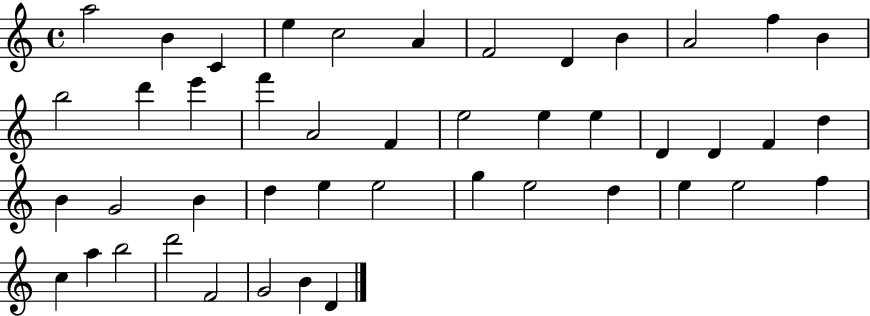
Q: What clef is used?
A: treble